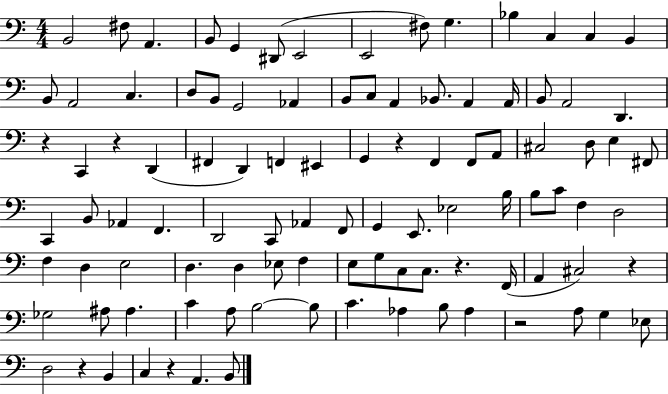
B2/h F#3/e A2/q. B2/e G2/q D#2/e E2/h E2/h F#3/e G3/q. Bb3/q C3/q C3/q B2/q B2/e A2/h C3/q. D3/e B2/e G2/h Ab2/q B2/e C3/e A2/q Bb2/e. A2/q A2/s B2/e A2/h D2/q. R/q C2/q R/q D2/q F#2/q D2/q F2/q E#2/q G2/q R/q F2/q F2/e A2/e C#3/h D3/e E3/q F#2/e C2/q B2/e Ab2/q F2/q. D2/h C2/e Ab2/q F2/e G2/q E2/e. Eb3/h B3/s B3/e C4/e F3/q D3/h F3/q D3/q E3/h D3/q. D3/q Eb3/e F3/q E3/e G3/e C3/e C3/e. R/q. F2/s A2/q C#3/h R/q Gb3/h A#3/e A#3/q. C4/q A3/e B3/h B3/e C4/q. Ab3/q B3/e Ab3/q R/h A3/e G3/q Eb3/e D3/h R/q B2/q C3/q R/q A2/q. B2/e